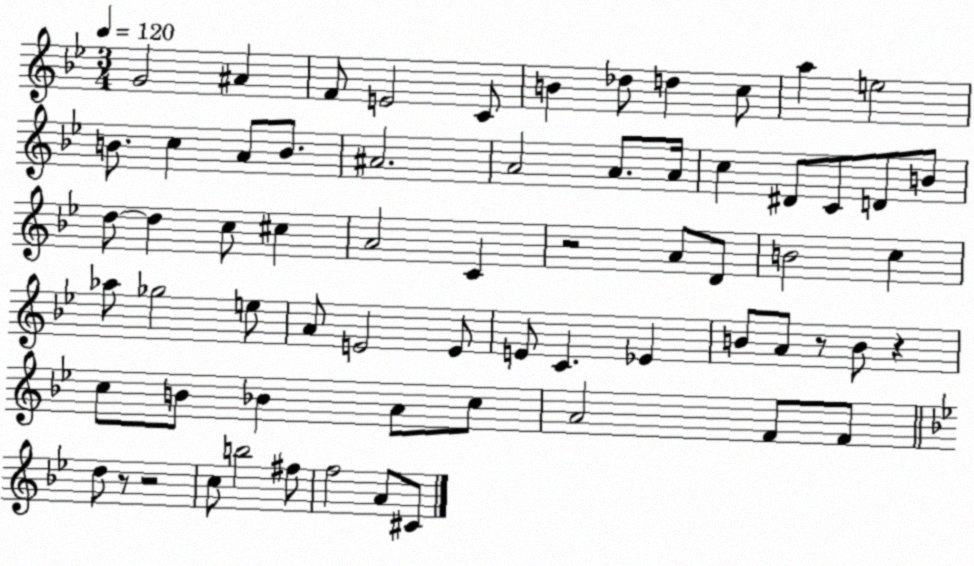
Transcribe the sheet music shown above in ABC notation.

X:1
T:
M:3/4
L:1/8
Q:1/4=120
K:Bb
G4 ^A2 | F =E4 C | =B2 _d =d2 c | a2 =e4 |
=B3/2 c2 A =B3/2 | ^A6 | A4 A3/2 A/2 | c2 ^D C =D =B |
d- d2 c ^c2 | A4 C2 | z4 A D | =B4 c2 |
_a _g4 =e | A =E4 =E | =E C3 _E2 | =B A z =B z2 |
c =B _B2 A c | A4 F F ||
K:Gm
d z z4 | c =b4 ^f | f4 A ^C |]